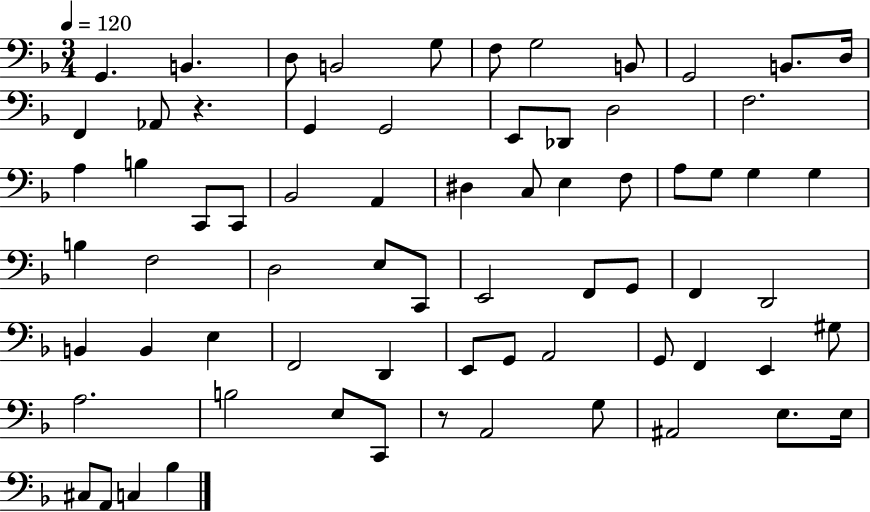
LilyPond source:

{
  \clef bass
  \numericTimeSignature
  \time 3/4
  \key f \major
  \tempo 4 = 120
  g,4. b,4. | d8 b,2 g8 | f8 g2 b,8 | g,2 b,8. d16 | \break f,4 aes,8 r4. | g,4 g,2 | e,8 des,8 d2 | f2. | \break a4 b4 c,8 c,8 | bes,2 a,4 | dis4 c8 e4 f8 | a8 g8 g4 g4 | \break b4 f2 | d2 e8 c,8 | e,2 f,8 g,8 | f,4 d,2 | \break b,4 b,4 e4 | f,2 d,4 | e,8 g,8 a,2 | g,8 f,4 e,4 gis8 | \break a2. | b2 e8 c,8 | r8 a,2 g8 | ais,2 e8. e16 | \break cis8 a,8 c4 bes4 | \bar "|."
}